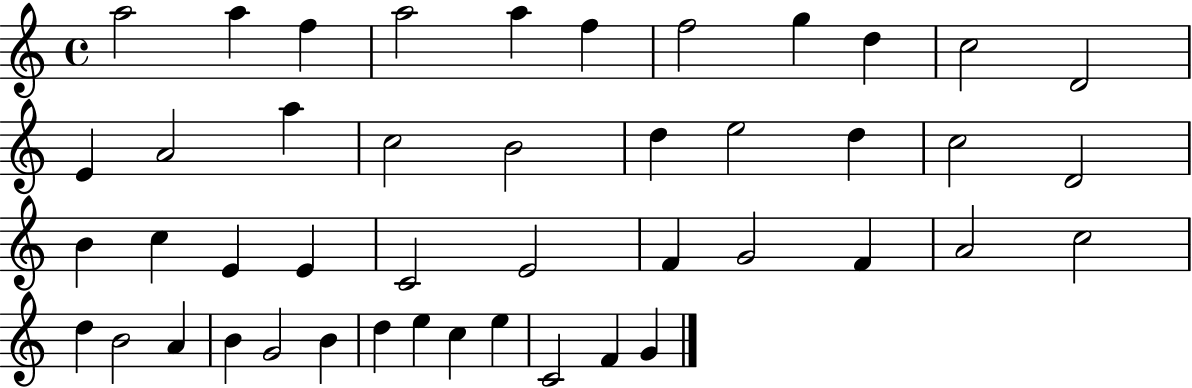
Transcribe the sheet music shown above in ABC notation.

X:1
T:
M:C
L:1/8
K:C
a4 a2 f2 | a4 a2 f2 | f4 g2 d2 | c4 D4 |
E2 A4 a2 | c4 B4 | d2 e4 d2 | c4 D4 |
B2 c2 E2 E2 | C4 E4 | F2 G4 F2 | A4 c4 |
d2 B4 A2 | B2 G4 B2 | d2 e2 c2 e2 | C4 F2 G2 |]